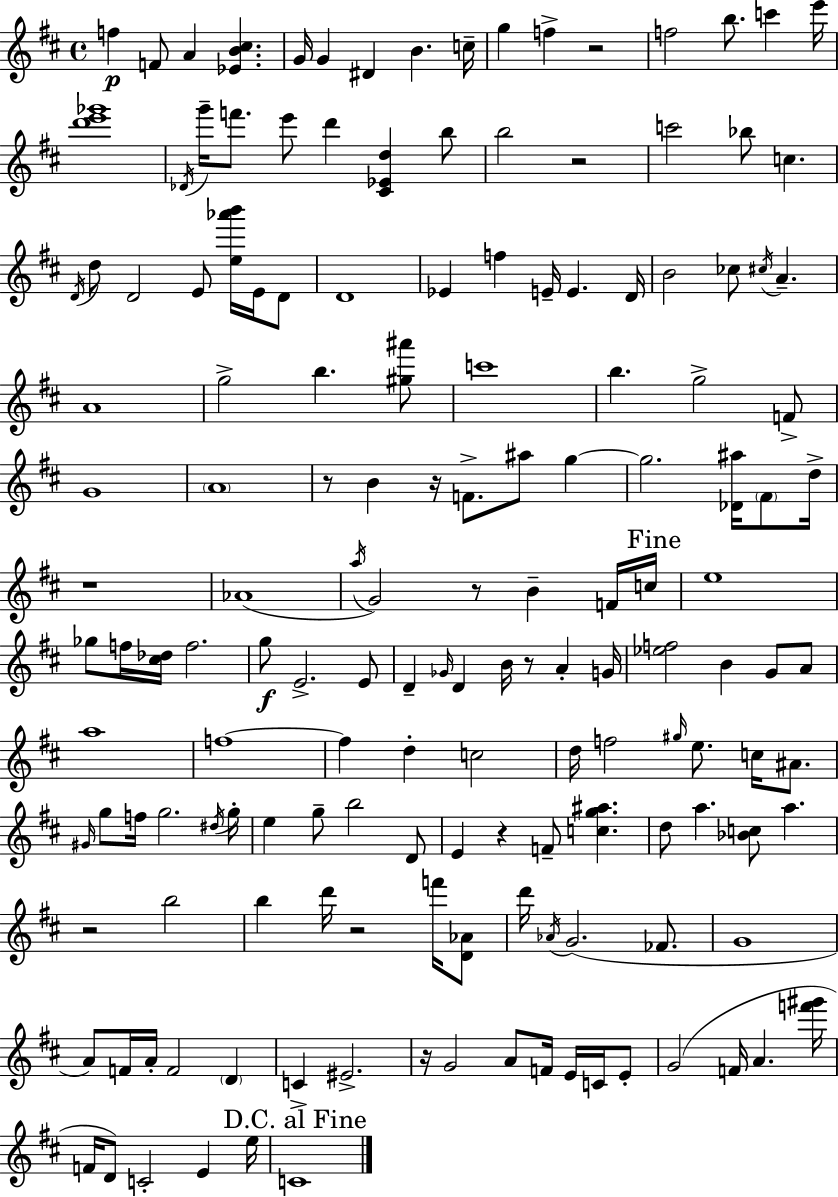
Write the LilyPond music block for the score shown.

{
  \clef treble
  \time 4/4
  \defaultTimeSignature
  \key d \major
  f''4\p f'8 a'4 <ees' b' cis''>4. | g'16 g'4 dis'4 b'4. c''16-- | g''4 f''4-> r2 | f''2 b''8. c'''4 e'''16 | \break <d''' e''' ges'''>1 | \acciaccatura { des'16 } g'''16-- f'''8. e'''8 d'''4 <cis' ees' d''>4 b''8 | b''2 r2 | c'''2 bes''8 c''4. | \break \acciaccatura { d'16 } d''8 d'2 e'8 <e'' aes''' b'''>16 e'16 d'8 | d'1 | ees'4 f''4 e'16-- e'4. d'16 | b'2 ces''8 \acciaccatura { cis''16 } a'4.-- | \break a'1 | g''2-> b''4. <gis'' ais'''>8 | c'''1 | b''4. g''2-> f'8-> | \break g'1 | \parenthesize a'1 | r8 b'4 r16 f'8.-> ais''8 g''4~ | g''2. <des' ais''>16 \parenthesize fis'8 d''16-> | \break r1 | aes'1( | \acciaccatura { a''16 } g'2) r8 b'4-- f'16 c''16 | \once \override Score.RehearsalMark.break-visibility = #begin-of-line-invisible \once \override Score.RehearsalMark.self-alignment-X = #RIGHT \mark "Fine" e''1 | \break ges''8 f''16 <cis'' des''>16 f''2. | g''8\f e'2.-> e'8 | d'4-- \grace { ges'16 } d'4 b'16 r8 a'4-. g'16 | <ees'' f''>2 b'4 g'8 a'8 | \break a''1 | f''1~ | f''4 d''4-. c''2 | d''16 f''2 \grace { gis''16 } e''8. c''16 ais'8. | \break \grace { gis'16 } g''8 f''16 g''2. \acciaccatura { dis''16 } g''16-. | e''4 g''8-- b''2 d'8 | e'4 r4 f'8-- <c'' g'' ais''>4. | d''8 a''4. <bes' c''>8 a''4. | \break r2 b''2 | b''4 d'''16 r2 f'''16 <d' aes'>8 | d'''16 \acciaccatura { aes'16 } g'2.( fes'8. | g'1 | \break a'8) f'16 a'16-. f'2 \parenthesize d'4 | c'4-> eis'2.-> | r16 g'2 a'8 f'16 e'16 c'16 e'8-. | g'2( f'16 a'4. <f''' gis'''>16 | \break f'16 d'8) c'2-. e'4 e''16 | c'1 | \once \override Score.RehearsalMark.break-visibility = #begin-of-line-invisible \once \override Score.RehearsalMark.self-alignment-X = #RIGHT \mark "D.C. al Fine" \bar "|."
}